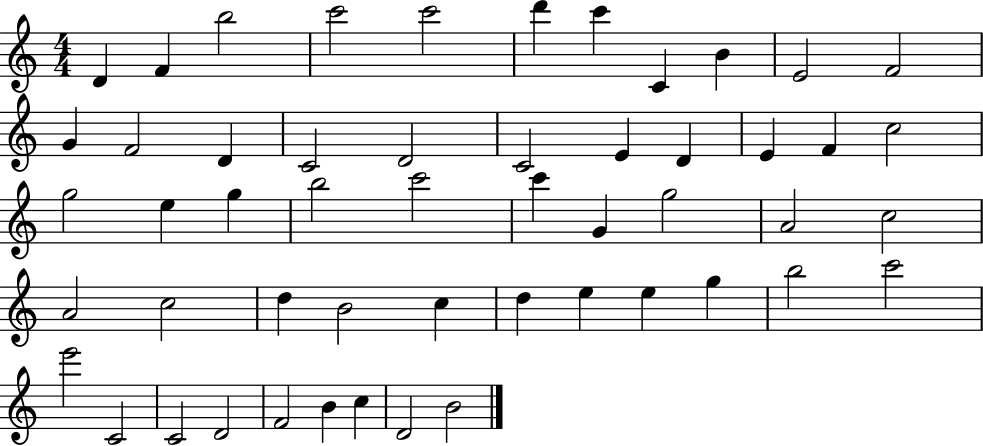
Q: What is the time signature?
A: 4/4